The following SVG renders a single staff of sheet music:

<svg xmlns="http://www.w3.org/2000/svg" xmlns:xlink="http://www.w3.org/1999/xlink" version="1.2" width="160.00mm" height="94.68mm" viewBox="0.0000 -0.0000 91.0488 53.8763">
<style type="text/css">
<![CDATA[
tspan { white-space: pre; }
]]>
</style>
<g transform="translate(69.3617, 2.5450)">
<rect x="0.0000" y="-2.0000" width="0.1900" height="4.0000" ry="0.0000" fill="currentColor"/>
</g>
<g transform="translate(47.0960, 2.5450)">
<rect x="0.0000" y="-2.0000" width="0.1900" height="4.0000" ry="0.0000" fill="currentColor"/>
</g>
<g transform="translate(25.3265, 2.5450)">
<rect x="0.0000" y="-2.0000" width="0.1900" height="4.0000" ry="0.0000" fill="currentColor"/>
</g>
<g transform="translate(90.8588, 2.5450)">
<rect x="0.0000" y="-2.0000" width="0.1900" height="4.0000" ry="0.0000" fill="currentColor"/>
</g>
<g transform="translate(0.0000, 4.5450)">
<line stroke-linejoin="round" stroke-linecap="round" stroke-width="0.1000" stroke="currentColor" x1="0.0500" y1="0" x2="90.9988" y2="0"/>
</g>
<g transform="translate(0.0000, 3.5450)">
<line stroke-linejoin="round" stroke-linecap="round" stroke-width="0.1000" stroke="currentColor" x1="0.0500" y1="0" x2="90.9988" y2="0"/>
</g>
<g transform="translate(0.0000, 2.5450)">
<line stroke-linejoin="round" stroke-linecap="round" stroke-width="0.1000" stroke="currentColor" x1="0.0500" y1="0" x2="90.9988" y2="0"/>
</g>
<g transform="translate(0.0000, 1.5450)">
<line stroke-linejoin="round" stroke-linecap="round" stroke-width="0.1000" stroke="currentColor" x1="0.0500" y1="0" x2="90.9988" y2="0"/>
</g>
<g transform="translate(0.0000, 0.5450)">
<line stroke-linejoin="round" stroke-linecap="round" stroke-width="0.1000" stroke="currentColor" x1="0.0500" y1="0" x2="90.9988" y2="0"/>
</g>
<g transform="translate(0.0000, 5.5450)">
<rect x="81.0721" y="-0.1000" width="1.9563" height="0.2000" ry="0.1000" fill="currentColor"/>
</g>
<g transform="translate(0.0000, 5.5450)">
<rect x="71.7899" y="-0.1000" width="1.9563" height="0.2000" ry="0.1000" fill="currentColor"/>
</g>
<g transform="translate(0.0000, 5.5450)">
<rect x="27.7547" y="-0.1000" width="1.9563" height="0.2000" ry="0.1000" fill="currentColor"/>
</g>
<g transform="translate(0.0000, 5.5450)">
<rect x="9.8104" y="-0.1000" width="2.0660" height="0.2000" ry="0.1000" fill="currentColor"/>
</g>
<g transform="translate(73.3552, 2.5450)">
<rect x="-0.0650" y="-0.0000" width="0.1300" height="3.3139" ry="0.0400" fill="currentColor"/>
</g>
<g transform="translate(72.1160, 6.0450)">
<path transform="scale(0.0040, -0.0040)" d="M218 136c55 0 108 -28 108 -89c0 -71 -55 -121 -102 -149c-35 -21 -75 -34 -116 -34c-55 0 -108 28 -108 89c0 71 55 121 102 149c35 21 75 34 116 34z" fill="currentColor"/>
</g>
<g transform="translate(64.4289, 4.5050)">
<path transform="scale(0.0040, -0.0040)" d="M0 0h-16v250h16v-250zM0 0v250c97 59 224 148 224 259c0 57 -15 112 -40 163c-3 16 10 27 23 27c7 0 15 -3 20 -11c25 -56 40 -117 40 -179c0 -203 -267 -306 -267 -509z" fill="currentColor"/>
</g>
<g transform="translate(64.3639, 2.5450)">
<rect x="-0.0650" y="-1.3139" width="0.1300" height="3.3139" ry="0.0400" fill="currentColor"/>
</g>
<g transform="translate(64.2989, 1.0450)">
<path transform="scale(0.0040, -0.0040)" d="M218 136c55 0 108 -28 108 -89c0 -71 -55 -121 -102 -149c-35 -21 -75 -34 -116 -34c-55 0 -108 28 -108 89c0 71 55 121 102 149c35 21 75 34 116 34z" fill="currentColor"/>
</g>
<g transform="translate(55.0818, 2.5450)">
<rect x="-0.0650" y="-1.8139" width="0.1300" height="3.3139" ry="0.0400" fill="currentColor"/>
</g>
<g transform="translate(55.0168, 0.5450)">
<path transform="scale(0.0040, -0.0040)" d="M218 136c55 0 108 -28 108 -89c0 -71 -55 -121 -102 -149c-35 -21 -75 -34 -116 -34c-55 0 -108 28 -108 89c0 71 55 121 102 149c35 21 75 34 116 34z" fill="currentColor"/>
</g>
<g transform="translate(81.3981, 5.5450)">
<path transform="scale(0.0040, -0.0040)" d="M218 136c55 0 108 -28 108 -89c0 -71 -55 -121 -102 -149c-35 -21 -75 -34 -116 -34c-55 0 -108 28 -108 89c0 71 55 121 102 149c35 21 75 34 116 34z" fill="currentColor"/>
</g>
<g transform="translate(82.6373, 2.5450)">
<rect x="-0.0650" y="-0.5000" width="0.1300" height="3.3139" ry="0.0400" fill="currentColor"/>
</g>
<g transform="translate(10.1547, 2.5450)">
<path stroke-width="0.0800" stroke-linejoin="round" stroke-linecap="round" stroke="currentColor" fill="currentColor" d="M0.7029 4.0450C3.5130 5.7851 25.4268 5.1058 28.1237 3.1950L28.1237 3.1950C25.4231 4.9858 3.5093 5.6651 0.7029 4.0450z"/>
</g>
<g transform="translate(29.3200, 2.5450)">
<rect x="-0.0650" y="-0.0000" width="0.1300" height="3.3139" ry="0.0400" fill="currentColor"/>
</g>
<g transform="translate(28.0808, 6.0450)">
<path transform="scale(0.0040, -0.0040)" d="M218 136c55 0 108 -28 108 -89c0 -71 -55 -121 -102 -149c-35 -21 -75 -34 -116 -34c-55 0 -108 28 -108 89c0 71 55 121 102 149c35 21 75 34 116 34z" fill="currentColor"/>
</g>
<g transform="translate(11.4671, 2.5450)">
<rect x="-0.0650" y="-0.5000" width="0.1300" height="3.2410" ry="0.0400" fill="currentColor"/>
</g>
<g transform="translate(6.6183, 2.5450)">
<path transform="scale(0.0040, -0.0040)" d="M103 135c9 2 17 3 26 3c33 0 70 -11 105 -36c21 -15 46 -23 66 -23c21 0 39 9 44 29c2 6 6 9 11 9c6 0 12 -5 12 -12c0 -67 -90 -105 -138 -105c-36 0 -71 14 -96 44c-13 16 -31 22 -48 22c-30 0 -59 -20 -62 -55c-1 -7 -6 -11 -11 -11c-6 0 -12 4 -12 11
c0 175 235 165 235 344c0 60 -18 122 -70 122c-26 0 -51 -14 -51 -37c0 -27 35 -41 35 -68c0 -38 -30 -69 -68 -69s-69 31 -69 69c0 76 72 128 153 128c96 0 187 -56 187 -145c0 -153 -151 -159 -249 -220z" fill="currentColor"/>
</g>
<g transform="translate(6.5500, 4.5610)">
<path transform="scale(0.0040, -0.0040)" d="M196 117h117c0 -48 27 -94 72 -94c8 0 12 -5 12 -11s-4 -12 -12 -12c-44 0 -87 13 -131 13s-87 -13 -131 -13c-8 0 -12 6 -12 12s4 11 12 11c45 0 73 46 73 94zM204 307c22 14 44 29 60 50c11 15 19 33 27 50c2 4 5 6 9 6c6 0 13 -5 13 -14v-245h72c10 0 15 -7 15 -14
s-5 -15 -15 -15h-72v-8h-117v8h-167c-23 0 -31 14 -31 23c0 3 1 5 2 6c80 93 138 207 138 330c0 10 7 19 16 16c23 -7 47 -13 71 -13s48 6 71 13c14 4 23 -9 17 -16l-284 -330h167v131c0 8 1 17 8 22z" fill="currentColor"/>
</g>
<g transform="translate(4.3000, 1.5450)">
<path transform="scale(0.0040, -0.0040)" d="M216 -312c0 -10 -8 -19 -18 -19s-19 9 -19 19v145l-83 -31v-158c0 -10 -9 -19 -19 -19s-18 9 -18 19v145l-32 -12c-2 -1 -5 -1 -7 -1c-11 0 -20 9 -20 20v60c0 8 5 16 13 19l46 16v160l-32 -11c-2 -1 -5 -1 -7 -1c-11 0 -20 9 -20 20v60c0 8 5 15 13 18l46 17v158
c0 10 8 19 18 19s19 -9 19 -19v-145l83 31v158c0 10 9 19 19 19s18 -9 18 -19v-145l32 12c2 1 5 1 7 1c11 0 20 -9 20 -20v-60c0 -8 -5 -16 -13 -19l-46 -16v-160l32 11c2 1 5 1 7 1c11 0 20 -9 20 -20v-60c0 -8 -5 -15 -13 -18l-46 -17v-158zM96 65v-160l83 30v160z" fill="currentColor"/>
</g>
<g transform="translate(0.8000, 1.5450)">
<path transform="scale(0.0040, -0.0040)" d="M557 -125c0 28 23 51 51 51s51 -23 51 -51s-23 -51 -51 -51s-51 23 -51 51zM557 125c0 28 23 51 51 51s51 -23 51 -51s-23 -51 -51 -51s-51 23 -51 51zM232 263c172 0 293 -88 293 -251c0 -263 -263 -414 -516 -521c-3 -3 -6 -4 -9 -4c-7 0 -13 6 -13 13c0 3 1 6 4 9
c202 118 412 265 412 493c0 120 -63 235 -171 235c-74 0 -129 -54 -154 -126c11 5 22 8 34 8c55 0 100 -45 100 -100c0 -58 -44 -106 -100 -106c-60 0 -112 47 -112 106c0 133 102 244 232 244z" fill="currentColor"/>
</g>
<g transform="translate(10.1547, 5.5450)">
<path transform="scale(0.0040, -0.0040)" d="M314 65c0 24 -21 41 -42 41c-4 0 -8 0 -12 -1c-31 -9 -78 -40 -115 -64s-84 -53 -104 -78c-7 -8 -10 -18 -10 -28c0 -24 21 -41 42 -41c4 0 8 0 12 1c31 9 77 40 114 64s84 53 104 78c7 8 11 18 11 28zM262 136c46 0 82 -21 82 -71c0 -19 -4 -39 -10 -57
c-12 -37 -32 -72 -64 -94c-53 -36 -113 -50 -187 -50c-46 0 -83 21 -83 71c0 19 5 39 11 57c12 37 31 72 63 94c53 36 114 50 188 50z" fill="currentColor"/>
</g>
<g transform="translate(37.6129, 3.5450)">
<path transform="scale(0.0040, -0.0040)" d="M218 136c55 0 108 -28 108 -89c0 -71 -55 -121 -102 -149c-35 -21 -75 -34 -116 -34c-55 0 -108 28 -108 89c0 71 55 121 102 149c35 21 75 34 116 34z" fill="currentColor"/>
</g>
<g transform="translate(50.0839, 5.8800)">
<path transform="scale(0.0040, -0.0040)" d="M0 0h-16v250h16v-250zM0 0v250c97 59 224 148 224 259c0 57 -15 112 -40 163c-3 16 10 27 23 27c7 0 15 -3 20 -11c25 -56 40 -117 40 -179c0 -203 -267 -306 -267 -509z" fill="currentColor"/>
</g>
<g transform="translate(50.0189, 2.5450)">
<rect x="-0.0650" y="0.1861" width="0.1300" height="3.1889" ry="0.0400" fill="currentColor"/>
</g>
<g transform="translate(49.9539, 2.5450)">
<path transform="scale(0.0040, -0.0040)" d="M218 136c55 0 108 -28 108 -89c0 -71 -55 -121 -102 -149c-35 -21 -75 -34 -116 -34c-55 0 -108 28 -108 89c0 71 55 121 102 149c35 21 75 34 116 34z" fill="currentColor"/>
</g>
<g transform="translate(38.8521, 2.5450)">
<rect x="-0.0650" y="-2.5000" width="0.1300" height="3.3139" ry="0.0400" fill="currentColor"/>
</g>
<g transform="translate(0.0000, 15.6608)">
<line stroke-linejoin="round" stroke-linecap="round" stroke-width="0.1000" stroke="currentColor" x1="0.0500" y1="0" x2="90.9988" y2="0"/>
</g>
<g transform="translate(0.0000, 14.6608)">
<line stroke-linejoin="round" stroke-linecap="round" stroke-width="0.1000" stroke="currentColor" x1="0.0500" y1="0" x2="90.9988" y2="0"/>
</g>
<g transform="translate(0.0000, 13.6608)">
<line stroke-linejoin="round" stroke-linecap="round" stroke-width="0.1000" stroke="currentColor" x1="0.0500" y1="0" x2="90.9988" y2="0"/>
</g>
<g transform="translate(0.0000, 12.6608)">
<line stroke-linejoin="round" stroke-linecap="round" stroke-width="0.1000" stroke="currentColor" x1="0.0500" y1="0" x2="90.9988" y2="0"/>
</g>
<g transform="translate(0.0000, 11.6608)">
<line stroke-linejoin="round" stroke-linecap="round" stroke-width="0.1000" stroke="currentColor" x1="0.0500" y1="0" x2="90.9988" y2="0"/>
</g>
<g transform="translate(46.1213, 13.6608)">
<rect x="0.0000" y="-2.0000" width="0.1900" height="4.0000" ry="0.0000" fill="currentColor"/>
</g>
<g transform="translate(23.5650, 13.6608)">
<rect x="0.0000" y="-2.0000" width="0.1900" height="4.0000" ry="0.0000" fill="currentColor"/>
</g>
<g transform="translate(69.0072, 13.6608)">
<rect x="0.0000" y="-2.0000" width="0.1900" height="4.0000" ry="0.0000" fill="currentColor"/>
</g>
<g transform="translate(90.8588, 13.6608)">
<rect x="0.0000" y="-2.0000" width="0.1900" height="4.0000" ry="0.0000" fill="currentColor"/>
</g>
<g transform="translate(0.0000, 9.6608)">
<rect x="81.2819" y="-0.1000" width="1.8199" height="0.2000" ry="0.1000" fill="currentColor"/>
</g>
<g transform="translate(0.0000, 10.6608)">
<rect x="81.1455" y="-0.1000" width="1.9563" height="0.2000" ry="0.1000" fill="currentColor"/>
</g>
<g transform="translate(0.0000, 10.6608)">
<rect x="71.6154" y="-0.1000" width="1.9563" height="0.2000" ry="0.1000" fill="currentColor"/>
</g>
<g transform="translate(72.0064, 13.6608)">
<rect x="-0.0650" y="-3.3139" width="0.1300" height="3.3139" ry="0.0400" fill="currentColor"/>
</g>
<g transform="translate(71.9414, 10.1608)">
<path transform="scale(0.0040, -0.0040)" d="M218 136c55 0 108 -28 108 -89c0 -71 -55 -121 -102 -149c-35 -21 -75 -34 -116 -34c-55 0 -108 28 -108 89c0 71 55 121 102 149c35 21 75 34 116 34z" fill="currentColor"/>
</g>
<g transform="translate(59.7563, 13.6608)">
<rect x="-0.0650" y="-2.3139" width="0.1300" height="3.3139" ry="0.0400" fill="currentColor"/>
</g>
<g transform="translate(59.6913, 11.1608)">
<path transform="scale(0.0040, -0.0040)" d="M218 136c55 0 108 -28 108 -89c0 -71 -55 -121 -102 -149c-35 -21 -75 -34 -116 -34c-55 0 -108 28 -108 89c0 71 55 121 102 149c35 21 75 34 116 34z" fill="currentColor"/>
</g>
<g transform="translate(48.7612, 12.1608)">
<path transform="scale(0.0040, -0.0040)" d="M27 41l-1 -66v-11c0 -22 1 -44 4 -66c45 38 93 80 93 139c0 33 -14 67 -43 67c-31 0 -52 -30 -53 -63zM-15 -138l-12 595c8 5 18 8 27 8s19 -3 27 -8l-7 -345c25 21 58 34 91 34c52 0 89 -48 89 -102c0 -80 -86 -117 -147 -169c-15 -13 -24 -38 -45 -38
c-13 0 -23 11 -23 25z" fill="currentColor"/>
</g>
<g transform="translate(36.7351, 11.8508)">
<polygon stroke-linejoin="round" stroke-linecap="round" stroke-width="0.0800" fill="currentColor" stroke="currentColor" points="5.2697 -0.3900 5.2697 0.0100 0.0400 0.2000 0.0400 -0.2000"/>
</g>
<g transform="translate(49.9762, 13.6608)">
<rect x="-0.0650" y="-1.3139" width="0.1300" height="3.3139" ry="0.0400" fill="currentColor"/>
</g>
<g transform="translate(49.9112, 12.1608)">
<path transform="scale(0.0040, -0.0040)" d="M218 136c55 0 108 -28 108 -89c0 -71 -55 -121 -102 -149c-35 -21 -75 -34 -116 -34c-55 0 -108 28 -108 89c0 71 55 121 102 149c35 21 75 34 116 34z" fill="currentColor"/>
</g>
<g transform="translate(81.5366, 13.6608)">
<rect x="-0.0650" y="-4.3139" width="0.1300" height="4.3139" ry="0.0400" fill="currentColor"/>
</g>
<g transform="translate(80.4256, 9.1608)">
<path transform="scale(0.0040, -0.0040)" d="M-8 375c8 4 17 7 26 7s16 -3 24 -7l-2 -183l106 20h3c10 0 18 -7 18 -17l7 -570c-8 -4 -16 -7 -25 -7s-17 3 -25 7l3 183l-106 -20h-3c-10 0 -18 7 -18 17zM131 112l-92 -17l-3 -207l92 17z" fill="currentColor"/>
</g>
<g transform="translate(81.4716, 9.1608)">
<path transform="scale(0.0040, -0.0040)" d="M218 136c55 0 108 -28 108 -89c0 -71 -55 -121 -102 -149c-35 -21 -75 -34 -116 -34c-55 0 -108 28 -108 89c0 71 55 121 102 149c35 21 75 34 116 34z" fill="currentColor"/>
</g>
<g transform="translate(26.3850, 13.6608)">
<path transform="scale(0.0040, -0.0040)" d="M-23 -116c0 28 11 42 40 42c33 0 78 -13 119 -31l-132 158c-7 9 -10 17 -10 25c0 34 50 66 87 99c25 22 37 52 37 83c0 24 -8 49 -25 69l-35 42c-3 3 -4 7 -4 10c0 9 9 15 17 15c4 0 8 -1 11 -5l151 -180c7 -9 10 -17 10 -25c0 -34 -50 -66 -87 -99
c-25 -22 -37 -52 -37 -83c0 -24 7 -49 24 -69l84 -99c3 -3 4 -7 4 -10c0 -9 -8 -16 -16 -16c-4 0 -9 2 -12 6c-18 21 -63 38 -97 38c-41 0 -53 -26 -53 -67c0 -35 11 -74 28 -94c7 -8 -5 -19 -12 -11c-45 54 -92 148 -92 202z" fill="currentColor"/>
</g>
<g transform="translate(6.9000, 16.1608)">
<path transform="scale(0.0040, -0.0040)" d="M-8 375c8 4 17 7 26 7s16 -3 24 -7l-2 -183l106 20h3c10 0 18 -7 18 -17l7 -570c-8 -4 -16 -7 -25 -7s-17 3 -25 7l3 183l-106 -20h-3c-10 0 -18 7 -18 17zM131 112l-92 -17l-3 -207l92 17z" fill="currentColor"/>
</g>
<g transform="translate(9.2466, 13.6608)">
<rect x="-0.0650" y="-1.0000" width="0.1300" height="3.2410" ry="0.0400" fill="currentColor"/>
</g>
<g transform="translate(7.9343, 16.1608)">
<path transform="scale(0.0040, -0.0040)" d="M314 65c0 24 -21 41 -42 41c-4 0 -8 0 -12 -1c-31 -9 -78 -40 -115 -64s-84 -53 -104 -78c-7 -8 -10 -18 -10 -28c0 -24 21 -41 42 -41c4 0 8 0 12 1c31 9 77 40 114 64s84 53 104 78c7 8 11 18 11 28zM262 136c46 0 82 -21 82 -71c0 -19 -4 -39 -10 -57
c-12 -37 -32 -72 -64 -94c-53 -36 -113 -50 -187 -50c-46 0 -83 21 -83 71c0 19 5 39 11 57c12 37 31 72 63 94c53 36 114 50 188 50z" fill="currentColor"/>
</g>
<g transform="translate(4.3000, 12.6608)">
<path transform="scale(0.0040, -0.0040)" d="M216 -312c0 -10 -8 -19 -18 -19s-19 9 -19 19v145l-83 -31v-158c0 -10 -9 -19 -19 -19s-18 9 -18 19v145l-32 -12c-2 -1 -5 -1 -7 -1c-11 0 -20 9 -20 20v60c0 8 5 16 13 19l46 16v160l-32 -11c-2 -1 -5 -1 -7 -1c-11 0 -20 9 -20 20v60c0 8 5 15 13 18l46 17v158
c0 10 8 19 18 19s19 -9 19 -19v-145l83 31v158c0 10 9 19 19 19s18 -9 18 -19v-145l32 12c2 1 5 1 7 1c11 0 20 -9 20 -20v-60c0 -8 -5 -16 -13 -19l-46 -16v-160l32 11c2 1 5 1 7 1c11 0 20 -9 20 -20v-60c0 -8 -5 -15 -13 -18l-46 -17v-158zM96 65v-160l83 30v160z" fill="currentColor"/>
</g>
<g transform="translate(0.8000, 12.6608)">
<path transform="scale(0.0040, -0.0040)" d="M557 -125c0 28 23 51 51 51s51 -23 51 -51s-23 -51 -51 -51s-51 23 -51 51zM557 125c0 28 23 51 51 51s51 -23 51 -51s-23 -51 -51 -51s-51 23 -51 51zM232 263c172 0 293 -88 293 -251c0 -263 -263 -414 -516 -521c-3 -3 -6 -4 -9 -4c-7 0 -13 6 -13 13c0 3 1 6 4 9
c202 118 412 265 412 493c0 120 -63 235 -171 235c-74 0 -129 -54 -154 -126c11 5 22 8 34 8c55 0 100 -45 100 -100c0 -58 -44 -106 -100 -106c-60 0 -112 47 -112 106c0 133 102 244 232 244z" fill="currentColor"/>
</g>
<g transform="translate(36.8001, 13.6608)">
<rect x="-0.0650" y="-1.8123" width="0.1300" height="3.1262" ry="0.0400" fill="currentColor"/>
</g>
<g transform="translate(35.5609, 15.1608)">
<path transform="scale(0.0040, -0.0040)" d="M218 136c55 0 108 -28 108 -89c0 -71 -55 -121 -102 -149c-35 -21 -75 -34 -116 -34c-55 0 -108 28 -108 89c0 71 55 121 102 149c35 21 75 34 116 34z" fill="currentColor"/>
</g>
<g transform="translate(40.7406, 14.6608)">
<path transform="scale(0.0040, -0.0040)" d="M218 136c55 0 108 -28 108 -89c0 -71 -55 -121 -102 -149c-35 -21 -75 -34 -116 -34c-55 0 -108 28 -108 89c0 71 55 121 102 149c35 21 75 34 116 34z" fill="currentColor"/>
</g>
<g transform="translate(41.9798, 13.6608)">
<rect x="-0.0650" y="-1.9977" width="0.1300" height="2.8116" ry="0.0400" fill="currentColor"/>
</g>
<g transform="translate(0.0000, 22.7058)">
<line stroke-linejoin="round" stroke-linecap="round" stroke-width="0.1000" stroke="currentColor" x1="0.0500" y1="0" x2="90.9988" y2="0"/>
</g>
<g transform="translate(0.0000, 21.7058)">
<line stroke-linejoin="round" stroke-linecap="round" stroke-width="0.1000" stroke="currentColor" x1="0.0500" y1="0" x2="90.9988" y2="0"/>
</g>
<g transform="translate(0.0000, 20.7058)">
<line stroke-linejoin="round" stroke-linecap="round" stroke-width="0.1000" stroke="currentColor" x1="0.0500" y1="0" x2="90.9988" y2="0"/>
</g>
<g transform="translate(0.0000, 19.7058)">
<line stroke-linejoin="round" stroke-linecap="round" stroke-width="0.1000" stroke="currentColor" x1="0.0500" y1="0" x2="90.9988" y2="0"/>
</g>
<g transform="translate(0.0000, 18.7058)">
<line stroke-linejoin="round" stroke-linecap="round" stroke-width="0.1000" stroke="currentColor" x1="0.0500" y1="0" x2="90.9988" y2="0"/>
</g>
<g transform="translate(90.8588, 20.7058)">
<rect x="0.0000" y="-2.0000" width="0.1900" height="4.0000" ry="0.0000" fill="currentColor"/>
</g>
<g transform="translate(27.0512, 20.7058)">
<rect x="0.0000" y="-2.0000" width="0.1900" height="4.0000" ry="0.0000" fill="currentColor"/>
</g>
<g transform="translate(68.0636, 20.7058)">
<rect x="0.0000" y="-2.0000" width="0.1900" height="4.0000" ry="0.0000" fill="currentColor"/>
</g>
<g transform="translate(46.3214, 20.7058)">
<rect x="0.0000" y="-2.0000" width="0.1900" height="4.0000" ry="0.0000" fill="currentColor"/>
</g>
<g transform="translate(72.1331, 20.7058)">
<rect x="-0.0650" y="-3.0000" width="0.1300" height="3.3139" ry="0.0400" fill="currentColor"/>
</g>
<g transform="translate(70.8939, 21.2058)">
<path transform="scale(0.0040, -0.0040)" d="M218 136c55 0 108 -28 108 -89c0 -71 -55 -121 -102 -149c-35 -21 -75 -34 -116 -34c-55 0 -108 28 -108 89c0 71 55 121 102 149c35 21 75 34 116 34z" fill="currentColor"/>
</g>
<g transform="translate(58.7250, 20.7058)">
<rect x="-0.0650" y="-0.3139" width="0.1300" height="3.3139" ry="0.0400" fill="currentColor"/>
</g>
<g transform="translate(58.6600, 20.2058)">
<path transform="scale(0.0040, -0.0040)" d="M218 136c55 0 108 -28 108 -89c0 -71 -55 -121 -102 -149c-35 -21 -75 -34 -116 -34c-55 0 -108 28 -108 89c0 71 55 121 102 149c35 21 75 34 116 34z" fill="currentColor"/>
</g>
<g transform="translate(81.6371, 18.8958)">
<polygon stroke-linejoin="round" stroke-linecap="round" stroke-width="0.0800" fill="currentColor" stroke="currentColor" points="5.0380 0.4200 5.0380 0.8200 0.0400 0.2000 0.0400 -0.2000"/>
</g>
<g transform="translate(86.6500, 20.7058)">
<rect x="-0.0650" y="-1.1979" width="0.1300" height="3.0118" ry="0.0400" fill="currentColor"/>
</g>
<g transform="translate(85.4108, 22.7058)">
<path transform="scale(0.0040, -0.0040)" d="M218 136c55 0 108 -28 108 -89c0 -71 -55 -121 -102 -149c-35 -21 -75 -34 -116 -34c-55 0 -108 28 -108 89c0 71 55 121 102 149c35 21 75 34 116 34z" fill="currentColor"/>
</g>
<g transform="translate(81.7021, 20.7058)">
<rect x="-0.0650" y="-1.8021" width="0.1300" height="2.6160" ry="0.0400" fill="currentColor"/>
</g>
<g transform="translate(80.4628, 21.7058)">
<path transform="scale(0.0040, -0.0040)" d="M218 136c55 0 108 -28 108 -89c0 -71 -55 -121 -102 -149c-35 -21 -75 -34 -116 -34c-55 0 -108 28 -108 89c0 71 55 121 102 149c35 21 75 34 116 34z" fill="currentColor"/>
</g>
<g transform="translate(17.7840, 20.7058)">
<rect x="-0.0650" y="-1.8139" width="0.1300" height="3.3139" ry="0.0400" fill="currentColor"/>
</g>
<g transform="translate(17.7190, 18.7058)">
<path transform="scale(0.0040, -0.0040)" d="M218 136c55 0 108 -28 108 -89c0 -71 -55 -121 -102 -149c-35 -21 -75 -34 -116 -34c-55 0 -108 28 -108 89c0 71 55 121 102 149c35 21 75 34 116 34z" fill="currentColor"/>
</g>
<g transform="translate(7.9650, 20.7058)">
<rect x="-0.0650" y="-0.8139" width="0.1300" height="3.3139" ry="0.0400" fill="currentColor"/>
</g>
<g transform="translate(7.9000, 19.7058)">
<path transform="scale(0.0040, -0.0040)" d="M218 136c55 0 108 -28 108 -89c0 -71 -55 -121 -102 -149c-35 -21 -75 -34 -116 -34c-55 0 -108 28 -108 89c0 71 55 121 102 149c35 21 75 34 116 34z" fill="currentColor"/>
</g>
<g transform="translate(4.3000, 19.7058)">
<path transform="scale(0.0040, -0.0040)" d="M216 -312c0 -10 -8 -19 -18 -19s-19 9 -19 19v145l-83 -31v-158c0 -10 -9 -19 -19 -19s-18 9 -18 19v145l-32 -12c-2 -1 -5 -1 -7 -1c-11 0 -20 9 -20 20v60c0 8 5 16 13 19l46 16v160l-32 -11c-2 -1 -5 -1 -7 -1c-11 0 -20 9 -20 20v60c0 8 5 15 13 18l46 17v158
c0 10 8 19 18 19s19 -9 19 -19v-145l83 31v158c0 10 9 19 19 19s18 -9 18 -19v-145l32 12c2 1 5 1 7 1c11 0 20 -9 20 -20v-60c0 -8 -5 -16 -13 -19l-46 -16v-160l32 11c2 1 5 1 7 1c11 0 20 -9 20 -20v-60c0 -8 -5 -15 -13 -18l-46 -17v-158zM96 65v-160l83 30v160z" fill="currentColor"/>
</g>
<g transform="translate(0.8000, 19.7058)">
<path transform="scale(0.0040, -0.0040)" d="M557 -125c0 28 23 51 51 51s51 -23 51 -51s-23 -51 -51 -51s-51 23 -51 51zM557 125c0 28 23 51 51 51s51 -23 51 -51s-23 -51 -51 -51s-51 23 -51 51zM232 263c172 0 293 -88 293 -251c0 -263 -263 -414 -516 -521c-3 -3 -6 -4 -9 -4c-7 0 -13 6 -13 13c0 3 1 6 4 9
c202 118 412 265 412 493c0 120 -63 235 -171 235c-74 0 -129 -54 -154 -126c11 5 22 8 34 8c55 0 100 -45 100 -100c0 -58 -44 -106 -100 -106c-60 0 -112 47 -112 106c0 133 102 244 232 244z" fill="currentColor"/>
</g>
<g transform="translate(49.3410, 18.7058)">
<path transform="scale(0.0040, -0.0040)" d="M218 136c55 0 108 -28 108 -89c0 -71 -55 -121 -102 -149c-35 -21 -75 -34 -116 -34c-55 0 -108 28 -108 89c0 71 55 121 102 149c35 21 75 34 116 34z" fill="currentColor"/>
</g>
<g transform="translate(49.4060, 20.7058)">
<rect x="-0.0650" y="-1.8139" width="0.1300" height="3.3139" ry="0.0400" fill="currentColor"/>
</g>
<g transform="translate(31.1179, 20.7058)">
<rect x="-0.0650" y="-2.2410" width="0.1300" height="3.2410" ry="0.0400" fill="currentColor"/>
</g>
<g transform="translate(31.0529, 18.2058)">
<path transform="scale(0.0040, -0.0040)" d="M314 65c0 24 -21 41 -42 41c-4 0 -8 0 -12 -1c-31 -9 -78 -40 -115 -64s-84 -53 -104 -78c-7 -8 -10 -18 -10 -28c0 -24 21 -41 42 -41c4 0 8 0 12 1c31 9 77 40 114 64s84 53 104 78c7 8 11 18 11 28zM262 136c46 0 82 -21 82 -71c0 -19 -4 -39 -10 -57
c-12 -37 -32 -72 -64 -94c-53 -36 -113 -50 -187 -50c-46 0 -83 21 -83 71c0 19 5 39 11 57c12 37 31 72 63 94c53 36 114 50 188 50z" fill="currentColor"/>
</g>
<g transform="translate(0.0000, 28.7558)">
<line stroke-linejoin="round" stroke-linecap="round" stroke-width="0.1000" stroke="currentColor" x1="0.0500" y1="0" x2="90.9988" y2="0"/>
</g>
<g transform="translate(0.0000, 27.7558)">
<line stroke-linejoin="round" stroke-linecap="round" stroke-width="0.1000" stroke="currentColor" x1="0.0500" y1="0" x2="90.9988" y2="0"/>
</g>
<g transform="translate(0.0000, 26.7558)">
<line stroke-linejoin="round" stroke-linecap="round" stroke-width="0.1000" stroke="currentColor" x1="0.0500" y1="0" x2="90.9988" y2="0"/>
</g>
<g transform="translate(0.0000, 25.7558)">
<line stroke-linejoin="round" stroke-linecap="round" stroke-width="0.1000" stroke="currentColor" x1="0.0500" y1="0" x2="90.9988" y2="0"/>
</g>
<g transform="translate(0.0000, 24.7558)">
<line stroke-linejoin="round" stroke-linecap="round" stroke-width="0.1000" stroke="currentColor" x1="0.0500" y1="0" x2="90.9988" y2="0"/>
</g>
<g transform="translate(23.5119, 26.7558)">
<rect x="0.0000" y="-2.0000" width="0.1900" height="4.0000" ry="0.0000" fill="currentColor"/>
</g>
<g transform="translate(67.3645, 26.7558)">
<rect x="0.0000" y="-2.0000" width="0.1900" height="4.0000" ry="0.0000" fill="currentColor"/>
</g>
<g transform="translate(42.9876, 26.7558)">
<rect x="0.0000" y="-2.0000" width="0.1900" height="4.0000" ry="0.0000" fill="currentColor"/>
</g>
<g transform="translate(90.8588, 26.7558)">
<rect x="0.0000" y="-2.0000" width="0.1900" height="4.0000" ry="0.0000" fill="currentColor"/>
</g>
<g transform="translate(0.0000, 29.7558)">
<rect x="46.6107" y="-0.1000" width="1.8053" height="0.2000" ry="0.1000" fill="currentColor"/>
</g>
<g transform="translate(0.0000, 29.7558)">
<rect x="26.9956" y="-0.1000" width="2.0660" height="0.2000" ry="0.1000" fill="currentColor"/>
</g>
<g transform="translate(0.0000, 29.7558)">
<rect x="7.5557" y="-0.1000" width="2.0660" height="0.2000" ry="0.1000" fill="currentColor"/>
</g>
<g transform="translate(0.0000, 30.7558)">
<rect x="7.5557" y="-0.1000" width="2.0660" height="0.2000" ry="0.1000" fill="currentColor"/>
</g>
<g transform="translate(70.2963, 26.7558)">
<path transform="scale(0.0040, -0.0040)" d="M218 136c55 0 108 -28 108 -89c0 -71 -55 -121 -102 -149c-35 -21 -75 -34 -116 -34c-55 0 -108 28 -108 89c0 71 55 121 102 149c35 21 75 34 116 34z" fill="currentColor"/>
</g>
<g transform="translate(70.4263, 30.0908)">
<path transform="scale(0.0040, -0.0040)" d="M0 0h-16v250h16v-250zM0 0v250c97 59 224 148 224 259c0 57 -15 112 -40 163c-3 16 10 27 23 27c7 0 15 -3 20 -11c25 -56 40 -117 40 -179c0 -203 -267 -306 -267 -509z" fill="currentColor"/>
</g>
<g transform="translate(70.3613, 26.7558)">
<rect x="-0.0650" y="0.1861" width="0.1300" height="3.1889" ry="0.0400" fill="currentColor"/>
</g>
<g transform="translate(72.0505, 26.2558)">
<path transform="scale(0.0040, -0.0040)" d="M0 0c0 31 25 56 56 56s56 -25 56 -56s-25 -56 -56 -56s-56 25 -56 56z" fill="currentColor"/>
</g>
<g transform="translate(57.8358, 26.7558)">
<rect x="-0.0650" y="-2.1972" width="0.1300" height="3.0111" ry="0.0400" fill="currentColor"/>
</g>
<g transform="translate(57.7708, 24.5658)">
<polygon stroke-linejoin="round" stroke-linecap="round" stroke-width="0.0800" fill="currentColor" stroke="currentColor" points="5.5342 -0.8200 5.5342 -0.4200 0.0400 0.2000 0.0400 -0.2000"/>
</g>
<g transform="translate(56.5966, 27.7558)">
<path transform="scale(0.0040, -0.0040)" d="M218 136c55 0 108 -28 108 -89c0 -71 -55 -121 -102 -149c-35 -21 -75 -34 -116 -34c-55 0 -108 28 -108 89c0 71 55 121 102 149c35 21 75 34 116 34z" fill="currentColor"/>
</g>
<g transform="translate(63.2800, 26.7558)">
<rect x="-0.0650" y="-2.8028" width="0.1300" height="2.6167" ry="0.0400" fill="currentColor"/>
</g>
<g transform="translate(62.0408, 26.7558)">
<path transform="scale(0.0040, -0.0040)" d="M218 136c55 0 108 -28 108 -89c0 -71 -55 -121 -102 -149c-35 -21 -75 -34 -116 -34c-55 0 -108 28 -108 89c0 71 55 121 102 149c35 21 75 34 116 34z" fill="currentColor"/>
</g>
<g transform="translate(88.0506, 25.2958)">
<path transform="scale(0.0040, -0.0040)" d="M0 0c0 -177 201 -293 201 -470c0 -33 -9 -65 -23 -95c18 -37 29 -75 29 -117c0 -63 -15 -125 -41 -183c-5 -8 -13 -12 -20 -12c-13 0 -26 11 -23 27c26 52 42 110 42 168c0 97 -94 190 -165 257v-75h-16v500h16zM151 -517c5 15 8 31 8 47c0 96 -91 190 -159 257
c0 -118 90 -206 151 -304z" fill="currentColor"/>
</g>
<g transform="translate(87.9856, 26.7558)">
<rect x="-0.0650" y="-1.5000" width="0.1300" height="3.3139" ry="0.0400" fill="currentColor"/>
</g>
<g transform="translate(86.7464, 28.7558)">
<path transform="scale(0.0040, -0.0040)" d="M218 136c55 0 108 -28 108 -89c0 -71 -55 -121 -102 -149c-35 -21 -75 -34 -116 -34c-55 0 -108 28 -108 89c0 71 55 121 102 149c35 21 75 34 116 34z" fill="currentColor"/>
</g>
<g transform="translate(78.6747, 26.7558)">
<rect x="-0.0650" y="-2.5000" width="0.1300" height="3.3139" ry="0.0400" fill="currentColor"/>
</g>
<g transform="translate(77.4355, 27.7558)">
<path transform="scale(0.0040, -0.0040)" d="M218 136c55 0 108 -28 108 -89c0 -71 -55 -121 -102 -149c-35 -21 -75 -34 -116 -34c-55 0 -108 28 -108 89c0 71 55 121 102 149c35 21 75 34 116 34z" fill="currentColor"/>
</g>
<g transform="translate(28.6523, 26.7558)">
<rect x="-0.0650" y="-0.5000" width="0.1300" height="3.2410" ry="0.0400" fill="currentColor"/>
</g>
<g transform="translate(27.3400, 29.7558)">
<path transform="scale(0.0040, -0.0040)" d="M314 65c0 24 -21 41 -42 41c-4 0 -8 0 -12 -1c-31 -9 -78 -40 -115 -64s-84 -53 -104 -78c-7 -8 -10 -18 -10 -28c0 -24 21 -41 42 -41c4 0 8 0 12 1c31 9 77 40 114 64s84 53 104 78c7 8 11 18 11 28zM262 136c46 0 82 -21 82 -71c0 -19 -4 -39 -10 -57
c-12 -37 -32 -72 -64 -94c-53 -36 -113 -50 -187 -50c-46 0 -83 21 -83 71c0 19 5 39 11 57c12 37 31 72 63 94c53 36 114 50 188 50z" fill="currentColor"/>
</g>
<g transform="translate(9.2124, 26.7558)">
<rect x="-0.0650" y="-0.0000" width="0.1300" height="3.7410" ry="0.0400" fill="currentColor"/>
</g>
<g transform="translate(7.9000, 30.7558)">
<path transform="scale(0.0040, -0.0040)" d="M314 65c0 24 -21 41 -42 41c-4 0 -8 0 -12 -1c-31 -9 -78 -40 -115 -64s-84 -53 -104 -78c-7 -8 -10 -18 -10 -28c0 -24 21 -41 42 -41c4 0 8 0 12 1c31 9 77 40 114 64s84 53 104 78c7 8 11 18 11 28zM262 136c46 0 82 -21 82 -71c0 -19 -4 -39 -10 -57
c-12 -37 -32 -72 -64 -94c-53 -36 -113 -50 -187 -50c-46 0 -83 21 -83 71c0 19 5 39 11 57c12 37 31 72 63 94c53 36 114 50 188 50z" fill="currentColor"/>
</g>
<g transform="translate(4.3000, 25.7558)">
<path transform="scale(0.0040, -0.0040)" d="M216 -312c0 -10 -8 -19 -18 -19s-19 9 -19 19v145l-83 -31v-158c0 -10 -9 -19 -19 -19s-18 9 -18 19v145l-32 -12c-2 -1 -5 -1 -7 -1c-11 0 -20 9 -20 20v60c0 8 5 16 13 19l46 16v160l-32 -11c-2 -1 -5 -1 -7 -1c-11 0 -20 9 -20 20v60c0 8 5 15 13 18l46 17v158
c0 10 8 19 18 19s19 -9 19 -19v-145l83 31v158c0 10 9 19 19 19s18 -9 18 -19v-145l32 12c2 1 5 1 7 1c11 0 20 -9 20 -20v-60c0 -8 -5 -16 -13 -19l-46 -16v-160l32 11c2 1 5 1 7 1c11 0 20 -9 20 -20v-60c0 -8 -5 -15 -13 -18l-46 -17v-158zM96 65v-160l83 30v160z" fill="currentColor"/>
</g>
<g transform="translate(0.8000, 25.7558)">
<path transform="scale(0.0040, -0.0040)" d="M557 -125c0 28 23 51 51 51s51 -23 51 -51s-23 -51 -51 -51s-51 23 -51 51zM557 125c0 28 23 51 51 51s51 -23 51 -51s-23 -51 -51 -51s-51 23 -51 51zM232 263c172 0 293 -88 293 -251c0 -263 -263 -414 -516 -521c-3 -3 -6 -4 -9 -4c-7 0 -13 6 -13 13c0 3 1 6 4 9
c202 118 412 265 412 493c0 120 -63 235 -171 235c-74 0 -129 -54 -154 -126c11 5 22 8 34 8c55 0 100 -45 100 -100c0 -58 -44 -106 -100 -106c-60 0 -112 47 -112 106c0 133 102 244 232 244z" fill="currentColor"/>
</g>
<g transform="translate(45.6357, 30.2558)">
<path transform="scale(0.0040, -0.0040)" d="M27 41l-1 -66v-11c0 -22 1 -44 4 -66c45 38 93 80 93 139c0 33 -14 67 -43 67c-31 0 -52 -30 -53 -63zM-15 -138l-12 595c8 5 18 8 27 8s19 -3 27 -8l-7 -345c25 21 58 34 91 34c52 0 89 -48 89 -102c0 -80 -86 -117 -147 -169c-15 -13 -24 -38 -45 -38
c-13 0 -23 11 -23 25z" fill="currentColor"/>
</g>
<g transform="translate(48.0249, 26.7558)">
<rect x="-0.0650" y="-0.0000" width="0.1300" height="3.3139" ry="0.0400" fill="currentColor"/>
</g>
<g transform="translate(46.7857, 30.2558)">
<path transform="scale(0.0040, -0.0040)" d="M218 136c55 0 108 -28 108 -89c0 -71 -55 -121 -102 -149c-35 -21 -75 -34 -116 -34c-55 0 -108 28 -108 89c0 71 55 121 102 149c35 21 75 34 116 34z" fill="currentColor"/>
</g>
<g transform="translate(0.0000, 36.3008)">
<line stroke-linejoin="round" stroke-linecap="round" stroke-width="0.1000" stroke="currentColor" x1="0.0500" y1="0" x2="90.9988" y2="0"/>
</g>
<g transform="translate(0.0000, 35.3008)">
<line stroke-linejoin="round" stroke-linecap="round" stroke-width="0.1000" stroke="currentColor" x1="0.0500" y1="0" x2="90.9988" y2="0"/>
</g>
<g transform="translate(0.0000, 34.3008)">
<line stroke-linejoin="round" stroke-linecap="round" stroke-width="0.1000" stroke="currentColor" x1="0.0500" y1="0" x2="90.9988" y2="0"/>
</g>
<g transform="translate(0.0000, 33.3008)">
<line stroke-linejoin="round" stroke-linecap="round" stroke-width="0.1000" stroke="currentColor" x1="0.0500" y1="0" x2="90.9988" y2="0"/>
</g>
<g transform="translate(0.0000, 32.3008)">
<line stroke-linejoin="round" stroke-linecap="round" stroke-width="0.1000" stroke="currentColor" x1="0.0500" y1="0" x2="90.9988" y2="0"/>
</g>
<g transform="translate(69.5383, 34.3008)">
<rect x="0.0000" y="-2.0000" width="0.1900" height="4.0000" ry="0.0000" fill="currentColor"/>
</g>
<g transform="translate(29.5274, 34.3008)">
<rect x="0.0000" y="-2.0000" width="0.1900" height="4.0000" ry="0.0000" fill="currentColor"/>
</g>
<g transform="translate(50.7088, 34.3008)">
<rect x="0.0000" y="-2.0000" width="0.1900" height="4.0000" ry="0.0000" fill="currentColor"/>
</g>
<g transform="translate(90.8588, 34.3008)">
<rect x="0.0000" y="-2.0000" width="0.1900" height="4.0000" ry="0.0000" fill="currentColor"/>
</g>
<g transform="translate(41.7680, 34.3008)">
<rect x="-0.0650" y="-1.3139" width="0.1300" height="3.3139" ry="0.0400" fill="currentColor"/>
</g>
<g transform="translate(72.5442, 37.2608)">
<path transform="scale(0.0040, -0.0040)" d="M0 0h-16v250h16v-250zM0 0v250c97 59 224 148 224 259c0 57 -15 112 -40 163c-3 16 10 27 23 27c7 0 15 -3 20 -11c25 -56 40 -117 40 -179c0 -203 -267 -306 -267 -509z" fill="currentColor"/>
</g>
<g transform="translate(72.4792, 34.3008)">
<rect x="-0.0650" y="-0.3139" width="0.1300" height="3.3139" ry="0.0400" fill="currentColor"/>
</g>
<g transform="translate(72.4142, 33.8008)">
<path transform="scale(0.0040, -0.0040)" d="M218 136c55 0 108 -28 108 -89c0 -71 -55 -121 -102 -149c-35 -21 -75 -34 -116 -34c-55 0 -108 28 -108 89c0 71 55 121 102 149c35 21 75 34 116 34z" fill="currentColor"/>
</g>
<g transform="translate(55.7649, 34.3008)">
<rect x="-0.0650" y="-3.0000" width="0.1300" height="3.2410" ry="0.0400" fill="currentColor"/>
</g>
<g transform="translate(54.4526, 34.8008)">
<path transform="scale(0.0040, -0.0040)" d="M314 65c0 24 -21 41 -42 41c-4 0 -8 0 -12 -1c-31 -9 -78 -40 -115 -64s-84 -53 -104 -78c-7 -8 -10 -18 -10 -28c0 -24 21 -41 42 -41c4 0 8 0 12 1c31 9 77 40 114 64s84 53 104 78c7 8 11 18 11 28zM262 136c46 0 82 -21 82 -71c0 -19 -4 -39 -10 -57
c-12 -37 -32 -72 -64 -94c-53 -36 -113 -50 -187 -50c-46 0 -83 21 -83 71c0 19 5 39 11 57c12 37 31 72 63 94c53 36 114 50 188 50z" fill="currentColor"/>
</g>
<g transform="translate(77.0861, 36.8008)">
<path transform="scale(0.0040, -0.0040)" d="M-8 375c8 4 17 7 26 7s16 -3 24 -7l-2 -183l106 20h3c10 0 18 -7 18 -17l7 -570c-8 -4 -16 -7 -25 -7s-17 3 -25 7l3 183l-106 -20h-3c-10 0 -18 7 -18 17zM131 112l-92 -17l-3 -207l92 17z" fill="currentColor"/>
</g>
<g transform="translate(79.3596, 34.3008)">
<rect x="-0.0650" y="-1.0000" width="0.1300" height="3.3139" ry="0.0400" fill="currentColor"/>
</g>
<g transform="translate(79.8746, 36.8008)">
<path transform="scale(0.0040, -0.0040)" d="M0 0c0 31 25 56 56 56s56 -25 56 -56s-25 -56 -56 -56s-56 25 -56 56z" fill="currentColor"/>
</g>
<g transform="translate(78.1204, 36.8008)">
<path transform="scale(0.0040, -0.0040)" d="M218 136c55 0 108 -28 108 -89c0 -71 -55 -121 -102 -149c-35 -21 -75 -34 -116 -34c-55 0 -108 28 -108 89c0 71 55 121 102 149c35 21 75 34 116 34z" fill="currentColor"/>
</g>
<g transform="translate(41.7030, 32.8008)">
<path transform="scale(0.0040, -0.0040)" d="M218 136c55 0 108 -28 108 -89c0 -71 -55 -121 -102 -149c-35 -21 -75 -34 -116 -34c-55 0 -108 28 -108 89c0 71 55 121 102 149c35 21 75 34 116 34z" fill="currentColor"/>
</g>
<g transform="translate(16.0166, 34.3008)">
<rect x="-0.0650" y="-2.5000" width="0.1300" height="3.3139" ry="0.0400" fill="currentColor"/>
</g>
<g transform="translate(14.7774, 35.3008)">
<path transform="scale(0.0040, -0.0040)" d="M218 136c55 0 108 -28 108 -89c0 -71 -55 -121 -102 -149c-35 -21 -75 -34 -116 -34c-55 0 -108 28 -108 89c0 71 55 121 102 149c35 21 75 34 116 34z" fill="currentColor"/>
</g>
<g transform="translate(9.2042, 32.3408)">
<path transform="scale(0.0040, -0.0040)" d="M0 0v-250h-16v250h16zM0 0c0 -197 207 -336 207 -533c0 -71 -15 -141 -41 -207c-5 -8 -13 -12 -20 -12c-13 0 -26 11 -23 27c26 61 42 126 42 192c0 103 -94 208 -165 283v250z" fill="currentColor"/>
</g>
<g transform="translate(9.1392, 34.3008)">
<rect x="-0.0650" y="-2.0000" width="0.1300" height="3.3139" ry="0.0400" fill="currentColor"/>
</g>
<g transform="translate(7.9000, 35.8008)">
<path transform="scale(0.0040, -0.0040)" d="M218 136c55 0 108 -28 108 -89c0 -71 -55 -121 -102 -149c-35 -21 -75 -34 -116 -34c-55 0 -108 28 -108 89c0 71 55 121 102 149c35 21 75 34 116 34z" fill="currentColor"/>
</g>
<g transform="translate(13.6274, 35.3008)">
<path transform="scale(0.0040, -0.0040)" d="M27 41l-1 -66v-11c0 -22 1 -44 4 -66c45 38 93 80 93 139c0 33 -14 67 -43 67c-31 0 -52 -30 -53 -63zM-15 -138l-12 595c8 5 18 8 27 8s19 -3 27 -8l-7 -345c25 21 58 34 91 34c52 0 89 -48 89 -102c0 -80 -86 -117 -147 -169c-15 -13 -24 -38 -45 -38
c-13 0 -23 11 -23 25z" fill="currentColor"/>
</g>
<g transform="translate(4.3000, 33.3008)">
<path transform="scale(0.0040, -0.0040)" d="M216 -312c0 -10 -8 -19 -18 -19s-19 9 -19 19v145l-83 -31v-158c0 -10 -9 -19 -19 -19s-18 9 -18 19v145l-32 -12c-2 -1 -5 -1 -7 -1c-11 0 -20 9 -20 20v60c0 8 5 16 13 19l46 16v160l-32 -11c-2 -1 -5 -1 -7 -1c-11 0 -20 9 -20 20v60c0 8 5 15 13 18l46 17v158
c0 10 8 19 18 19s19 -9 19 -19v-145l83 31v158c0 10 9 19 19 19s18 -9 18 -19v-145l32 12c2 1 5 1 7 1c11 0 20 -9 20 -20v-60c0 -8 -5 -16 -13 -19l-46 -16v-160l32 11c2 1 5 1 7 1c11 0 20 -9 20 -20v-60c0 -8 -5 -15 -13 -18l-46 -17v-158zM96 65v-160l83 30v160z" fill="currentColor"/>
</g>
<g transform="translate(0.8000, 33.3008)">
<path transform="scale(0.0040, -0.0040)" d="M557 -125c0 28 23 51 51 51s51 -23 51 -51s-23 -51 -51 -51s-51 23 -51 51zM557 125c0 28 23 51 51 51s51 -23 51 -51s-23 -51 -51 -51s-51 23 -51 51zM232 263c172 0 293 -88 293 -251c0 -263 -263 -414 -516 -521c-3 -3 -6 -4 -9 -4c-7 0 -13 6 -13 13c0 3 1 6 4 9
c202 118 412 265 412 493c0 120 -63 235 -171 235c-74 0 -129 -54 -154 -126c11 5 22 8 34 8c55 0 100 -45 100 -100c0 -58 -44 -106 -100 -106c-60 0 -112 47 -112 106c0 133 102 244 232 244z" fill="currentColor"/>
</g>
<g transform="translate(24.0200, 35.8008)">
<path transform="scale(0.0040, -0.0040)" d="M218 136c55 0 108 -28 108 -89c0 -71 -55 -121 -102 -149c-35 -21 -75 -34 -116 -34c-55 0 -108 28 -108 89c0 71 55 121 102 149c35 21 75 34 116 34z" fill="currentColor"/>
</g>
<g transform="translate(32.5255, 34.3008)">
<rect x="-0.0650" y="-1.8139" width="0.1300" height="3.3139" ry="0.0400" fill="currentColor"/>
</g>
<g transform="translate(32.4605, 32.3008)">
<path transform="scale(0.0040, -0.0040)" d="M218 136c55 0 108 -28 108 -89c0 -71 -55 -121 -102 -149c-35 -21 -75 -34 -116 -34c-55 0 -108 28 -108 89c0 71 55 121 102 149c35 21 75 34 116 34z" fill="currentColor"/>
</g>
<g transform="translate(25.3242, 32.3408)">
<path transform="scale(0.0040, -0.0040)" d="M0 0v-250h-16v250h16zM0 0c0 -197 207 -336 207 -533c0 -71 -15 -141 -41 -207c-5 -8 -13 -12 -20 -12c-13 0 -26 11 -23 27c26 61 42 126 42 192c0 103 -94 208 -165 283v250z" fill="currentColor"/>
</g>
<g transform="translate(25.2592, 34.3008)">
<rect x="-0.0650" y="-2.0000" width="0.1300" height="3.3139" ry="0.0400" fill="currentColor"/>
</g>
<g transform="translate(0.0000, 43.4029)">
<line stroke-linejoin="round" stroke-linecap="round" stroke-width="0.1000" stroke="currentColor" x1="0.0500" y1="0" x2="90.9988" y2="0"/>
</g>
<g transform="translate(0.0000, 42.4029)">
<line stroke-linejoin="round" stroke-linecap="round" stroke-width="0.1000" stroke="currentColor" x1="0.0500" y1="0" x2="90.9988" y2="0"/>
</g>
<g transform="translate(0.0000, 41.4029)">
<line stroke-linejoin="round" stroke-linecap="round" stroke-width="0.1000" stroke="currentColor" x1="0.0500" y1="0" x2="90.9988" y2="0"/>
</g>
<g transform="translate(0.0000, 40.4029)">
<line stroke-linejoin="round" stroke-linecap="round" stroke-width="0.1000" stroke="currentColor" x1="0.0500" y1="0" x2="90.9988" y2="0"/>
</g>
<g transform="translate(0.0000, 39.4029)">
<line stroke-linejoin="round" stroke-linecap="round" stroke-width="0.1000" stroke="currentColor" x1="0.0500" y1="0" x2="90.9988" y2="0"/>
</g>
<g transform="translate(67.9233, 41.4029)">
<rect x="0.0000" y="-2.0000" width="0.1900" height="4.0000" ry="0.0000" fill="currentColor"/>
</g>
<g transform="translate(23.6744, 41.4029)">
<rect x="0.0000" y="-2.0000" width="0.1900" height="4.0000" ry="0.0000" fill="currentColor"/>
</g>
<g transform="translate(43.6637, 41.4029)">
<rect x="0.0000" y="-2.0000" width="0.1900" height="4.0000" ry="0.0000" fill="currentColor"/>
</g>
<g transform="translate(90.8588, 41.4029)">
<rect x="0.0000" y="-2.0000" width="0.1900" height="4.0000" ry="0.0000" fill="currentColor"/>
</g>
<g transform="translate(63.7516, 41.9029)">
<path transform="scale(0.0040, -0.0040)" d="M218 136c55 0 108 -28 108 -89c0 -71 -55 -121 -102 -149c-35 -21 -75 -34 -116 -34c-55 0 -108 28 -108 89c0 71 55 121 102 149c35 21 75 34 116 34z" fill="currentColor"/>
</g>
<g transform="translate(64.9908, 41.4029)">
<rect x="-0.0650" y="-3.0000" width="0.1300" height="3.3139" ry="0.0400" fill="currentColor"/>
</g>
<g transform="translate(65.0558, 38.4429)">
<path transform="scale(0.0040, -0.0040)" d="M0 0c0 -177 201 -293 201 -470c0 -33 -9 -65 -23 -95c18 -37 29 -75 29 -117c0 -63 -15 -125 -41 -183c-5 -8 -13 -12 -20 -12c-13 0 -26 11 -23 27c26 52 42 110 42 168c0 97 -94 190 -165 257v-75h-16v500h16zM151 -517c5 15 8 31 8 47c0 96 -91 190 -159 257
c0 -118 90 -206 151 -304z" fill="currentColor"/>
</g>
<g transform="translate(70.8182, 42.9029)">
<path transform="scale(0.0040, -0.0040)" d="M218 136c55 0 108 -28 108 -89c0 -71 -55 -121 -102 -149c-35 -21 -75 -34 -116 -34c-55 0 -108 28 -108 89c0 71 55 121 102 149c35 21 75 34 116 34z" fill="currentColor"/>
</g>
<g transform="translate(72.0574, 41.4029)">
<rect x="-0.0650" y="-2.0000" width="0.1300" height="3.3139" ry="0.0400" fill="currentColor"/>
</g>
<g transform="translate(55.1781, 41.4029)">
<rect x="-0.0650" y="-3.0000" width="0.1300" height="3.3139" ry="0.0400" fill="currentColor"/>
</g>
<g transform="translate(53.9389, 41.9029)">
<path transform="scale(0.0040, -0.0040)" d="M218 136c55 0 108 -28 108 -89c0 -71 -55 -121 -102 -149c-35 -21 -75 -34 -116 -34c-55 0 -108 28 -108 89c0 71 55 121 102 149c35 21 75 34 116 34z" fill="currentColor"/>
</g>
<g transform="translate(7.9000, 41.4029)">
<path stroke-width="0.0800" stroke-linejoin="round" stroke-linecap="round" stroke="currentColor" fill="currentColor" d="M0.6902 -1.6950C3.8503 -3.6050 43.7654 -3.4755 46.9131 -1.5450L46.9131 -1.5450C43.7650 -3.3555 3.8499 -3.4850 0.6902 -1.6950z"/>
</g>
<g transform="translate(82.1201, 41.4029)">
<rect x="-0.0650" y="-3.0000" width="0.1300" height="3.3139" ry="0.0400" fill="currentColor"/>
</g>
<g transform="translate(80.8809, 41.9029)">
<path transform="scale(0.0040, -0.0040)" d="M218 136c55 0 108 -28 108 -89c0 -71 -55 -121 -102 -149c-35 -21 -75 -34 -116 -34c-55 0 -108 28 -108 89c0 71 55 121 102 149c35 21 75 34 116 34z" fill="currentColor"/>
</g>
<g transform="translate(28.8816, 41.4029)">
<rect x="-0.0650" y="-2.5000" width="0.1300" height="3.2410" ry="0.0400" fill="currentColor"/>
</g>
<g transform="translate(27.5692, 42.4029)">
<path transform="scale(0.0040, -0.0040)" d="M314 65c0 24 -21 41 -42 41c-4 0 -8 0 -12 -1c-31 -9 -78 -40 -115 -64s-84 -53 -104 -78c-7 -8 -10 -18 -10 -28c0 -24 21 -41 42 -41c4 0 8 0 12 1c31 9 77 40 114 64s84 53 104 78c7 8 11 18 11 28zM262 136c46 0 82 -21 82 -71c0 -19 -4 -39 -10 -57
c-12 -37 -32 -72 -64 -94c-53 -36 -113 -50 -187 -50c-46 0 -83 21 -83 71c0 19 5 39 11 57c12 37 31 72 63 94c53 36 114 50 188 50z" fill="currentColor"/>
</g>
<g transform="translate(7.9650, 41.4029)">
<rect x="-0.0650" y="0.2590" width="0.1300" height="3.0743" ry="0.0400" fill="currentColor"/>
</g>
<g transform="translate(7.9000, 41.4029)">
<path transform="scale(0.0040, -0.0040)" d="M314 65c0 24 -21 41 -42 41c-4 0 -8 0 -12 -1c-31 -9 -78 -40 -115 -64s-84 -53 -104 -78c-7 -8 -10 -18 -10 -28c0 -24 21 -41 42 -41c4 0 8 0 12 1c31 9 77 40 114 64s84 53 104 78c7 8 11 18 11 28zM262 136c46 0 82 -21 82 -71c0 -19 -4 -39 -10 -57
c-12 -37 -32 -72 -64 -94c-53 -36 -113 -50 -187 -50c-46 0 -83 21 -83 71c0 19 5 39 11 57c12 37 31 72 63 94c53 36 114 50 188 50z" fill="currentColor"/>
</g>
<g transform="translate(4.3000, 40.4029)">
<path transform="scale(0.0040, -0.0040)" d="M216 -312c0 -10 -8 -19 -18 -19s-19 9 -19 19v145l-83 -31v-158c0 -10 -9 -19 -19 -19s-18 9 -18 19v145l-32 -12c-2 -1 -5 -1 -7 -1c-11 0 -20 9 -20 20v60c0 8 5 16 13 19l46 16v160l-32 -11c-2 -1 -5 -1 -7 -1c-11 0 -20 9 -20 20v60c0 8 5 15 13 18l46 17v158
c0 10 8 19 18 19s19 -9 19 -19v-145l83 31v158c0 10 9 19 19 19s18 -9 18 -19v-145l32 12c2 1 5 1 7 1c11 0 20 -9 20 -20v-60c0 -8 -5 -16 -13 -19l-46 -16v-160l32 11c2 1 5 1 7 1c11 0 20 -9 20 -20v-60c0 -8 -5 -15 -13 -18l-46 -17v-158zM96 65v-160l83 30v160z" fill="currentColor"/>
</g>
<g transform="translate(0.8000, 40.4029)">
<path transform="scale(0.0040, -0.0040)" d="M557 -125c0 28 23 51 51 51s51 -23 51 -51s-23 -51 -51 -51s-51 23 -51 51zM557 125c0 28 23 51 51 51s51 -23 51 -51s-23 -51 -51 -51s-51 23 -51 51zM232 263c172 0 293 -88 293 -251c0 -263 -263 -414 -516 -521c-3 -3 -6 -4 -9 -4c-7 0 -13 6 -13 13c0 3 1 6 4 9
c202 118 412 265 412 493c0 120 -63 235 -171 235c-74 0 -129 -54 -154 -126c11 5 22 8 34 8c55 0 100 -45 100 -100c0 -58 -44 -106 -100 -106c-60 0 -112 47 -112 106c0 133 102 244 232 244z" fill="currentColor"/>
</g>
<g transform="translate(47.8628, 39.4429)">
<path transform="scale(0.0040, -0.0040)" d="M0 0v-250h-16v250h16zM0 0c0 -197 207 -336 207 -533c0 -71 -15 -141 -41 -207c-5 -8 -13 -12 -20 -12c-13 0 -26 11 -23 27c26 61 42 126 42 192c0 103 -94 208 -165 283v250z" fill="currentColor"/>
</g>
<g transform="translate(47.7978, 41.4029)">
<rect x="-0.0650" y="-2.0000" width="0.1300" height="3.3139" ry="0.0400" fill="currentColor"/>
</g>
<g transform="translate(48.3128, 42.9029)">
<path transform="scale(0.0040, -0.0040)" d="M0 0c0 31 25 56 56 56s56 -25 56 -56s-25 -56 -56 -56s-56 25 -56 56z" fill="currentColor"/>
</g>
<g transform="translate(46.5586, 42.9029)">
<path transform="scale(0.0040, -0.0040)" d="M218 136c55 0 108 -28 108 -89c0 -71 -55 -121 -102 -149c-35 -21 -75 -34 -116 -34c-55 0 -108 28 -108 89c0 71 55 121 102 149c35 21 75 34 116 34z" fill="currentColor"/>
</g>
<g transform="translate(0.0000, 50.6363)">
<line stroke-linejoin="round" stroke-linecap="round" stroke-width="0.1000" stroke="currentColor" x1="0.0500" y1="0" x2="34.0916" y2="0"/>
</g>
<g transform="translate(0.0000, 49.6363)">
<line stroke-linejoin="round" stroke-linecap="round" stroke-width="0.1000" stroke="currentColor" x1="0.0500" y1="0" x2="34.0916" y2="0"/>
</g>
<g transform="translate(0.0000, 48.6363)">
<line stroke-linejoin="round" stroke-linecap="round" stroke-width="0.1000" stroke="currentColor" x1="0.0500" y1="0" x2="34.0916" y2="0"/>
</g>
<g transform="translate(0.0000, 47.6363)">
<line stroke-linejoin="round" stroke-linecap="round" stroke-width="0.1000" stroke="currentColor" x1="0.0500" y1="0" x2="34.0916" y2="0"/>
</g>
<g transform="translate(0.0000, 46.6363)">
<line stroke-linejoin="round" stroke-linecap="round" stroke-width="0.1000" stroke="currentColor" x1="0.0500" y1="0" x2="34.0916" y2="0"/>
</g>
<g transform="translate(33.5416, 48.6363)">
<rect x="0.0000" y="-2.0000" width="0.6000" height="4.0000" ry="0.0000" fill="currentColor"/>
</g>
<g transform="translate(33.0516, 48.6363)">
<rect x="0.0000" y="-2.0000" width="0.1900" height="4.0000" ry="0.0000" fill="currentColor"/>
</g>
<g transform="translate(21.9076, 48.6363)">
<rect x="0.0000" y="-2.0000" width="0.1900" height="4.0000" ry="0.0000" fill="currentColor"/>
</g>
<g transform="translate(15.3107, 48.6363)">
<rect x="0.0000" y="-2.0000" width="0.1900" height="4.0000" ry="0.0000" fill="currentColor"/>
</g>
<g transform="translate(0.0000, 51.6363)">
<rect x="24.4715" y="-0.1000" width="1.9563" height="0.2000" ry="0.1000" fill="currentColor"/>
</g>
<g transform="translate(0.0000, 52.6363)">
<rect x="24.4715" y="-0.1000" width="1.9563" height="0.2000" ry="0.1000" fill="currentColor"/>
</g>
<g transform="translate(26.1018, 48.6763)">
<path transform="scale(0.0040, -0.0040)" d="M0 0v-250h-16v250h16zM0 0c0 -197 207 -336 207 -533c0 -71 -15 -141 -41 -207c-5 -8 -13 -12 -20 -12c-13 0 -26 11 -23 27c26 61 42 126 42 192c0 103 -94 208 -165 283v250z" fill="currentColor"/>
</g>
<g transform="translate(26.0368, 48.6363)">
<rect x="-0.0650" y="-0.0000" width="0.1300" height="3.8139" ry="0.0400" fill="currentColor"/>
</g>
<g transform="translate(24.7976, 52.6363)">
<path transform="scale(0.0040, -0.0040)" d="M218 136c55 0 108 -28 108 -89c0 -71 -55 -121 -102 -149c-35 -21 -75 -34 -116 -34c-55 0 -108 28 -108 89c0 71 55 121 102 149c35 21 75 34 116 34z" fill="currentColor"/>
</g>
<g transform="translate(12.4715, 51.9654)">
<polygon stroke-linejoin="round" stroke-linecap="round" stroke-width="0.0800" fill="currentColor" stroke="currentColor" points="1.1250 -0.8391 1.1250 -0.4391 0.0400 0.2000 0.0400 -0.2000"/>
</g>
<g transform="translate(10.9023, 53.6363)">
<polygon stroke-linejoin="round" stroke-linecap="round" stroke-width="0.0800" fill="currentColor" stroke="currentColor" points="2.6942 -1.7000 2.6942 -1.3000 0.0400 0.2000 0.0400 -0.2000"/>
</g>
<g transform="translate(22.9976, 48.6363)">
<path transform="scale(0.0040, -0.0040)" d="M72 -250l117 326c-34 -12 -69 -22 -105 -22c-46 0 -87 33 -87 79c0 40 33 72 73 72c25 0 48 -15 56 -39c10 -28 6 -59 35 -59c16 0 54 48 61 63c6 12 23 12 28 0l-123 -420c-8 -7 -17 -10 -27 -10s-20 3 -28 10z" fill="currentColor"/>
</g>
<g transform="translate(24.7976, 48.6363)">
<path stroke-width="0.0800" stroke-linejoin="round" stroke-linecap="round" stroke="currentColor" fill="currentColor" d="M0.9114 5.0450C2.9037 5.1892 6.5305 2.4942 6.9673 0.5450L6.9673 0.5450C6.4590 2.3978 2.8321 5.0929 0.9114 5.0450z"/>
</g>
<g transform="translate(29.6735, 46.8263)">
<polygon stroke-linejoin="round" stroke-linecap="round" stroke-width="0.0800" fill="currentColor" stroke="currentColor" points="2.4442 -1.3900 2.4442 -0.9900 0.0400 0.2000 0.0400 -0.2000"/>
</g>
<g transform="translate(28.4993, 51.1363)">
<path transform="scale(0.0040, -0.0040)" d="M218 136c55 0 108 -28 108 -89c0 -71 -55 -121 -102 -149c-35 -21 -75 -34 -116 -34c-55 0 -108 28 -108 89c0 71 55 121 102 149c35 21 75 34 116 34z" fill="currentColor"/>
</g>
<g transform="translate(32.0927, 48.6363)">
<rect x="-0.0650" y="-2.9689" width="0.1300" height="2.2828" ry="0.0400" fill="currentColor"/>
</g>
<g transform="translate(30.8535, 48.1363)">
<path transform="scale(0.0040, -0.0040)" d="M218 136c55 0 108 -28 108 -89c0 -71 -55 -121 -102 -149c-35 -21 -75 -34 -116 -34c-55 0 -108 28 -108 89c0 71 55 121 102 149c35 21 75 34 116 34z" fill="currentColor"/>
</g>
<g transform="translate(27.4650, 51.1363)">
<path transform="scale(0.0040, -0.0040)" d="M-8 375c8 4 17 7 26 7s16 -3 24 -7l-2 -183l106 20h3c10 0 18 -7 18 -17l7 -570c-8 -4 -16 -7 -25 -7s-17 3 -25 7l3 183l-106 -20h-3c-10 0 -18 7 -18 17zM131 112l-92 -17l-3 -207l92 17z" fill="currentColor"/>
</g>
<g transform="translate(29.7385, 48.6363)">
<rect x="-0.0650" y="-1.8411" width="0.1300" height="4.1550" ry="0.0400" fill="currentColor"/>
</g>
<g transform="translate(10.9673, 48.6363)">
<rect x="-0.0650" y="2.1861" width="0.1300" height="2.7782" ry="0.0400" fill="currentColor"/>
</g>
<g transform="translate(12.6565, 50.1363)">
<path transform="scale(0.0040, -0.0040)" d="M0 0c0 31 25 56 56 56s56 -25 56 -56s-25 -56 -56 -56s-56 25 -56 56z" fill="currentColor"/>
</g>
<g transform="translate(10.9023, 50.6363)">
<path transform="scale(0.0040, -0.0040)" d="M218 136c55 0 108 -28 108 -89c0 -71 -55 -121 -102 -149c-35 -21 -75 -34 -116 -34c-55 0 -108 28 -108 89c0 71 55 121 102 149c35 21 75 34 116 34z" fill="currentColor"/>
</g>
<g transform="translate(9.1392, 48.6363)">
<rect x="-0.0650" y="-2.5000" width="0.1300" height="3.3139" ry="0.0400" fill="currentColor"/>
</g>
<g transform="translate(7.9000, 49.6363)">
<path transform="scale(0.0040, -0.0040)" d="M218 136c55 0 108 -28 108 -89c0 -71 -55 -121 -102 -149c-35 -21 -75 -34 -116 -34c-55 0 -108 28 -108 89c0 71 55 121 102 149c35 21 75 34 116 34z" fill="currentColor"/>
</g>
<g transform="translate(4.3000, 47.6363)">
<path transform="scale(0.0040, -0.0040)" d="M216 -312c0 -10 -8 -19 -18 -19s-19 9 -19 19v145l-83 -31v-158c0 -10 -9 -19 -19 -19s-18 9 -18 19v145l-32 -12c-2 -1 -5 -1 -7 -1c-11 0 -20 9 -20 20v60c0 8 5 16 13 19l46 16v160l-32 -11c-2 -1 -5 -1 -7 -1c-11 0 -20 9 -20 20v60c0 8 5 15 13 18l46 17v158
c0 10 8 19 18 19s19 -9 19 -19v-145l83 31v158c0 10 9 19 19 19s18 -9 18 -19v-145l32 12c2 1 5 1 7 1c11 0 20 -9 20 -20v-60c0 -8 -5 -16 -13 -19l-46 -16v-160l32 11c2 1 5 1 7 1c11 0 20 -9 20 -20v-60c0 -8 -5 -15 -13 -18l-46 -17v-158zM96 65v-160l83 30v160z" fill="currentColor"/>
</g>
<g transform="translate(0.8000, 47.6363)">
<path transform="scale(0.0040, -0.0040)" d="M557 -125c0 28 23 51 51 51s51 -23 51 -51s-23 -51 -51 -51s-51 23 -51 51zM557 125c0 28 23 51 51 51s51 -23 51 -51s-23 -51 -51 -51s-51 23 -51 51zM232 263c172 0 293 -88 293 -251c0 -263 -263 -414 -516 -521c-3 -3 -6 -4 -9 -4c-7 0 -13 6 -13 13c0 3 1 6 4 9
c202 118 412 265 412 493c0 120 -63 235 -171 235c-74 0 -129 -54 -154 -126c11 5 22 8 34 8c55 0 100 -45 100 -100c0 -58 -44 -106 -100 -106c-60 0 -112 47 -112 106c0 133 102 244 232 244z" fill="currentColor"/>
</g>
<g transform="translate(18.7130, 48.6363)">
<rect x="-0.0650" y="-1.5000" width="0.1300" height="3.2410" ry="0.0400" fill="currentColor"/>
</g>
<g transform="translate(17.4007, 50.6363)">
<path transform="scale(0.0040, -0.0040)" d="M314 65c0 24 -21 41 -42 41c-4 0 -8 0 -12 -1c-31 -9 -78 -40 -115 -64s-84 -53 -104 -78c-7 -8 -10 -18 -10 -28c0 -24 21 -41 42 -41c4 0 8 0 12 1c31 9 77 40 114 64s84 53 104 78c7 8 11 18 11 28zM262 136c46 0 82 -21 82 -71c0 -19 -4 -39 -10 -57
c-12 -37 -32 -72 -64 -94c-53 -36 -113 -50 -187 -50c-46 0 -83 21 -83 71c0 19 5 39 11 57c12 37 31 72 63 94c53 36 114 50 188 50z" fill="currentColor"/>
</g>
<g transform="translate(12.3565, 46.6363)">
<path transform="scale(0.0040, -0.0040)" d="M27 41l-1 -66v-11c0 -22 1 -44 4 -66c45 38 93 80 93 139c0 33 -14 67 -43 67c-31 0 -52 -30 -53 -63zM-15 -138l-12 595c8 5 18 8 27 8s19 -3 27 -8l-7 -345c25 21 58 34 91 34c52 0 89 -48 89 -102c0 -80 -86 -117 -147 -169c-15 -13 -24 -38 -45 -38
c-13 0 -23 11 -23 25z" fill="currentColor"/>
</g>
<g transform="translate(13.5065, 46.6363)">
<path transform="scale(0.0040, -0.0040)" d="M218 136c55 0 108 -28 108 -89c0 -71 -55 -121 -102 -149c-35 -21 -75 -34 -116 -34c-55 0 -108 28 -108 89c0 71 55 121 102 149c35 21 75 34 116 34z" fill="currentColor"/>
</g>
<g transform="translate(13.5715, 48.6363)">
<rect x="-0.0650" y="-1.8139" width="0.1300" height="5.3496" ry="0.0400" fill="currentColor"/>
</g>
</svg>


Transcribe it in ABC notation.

X:1
T:
M:2/4
L:1/8
K:G clef=bass
(E,,4 | D,,2 B,,2) | D, A,2 G, | D,,2 E,,2 |
=F,,4 | z2 A,, B,, | _G,2 B,2 | D2 =F2 |
F,2 A,2 | B,4 | A,2 E,2 | C,2 B,, G,, |
C,,4 | E,,4 | _D,,2 B,, =D, | D,3/2 B,,2 G,,/2 |
A,, _B,,2 A,, | A,2 G,2 | C,4 | E, =F,,3 |
(D,4 | B,,4 | A,,3/2 C,2) C,/2 | A,,2 C,2 |
B,,2 G,,3/2 _A,/2 | G,,4 | z (C,, =F,, E,) |]